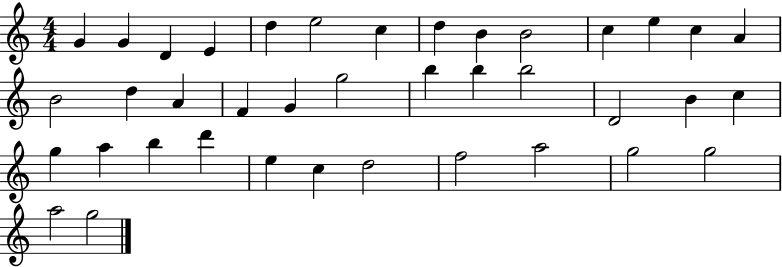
{
  \clef treble
  \numericTimeSignature
  \time 4/4
  \key c \major
  g'4 g'4 d'4 e'4 | d''4 e''2 c''4 | d''4 b'4 b'2 | c''4 e''4 c''4 a'4 | \break b'2 d''4 a'4 | f'4 g'4 g''2 | b''4 b''4 b''2 | d'2 b'4 c''4 | \break g''4 a''4 b''4 d'''4 | e''4 c''4 d''2 | f''2 a''2 | g''2 g''2 | \break a''2 g''2 | \bar "|."
}